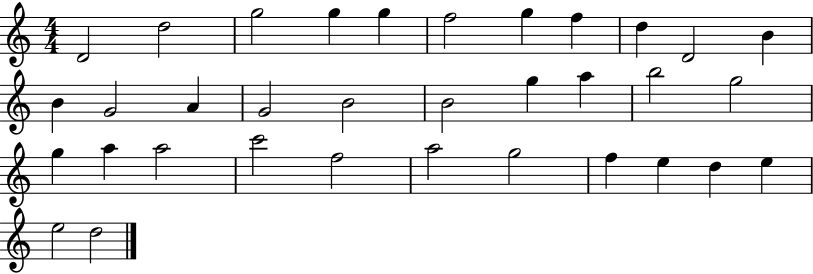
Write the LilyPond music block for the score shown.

{
  \clef treble
  \numericTimeSignature
  \time 4/4
  \key c \major
  d'2 d''2 | g''2 g''4 g''4 | f''2 g''4 f''4 | d''4 d'2 b'4 | \break b'4 g'2 a'4 | g'2 b'2 | b'2 g''4 a''4 | b''2 g''2 | \break g''4 a''4 a''2 | c'''2 f''2 | a''2 g''2 | f''4 e''4 d''4 e''4 | \break e''2 d''2 | \bar "|."
}